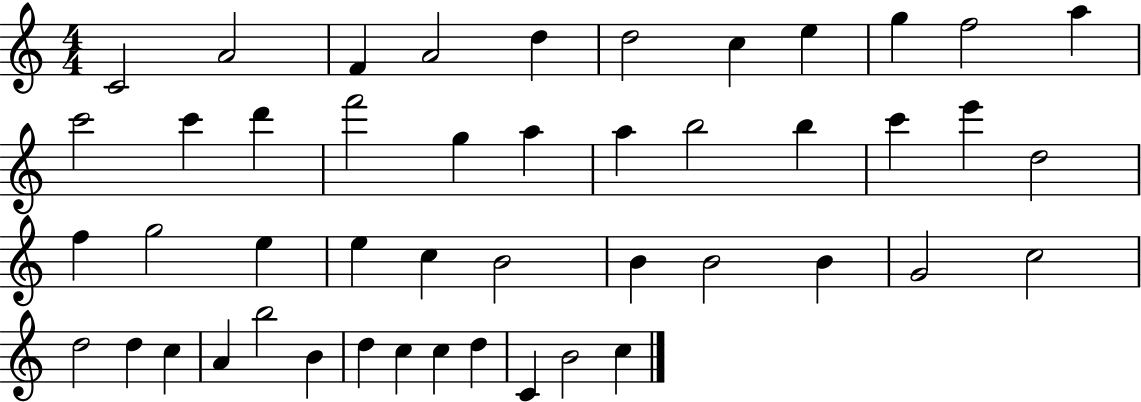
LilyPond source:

{
  \clef treble
  \numericTimeSignature
  \time 4/4
  \key c \major
  c'2 a'2 | f'4 a'2 d''4 | d''2 c''4 e''4 | g''4 f''2 a''4 | \break c'''2 c'''4 d'''4 | f'''2 g''4 a''4 | a''4 b''2 b''4 | c'''4 e'''4 d''2 | \break f''4 g''2 e''4 | e''4 c''4 b'2 | b'4 b'2 b'4 | g'2 c''2 | \break d''2 d''4 c''4 | a'4 b''2 b'4 | d''4 c''4 c''4 d''4 | c'4 b'2 c''4 | \break \bar "|."
}